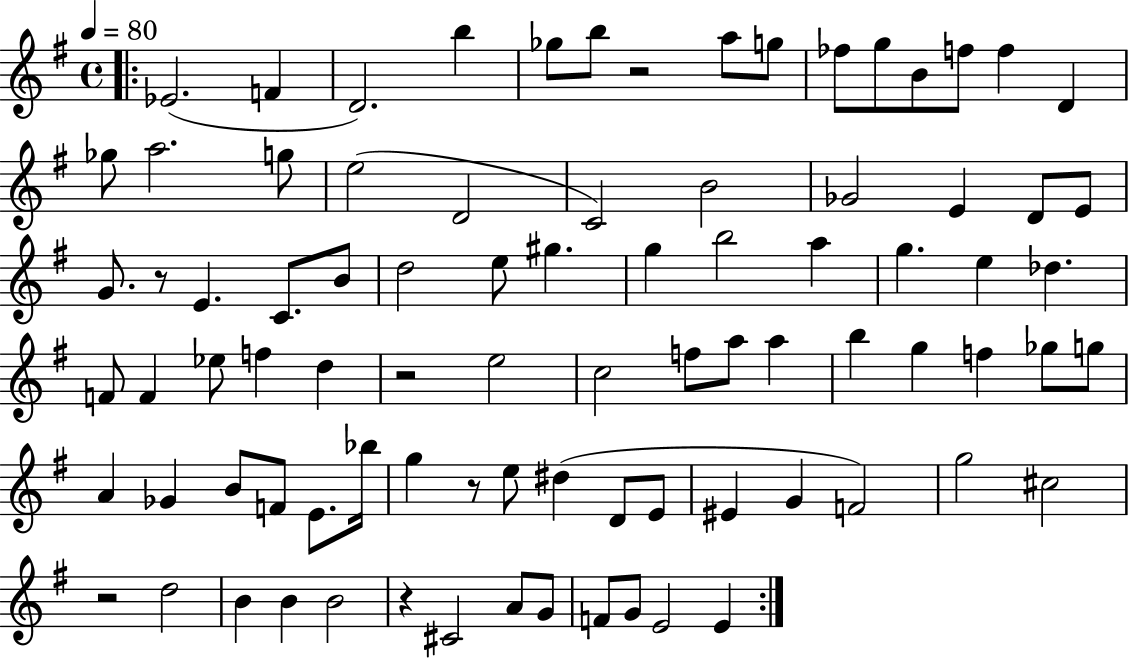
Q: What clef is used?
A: treble